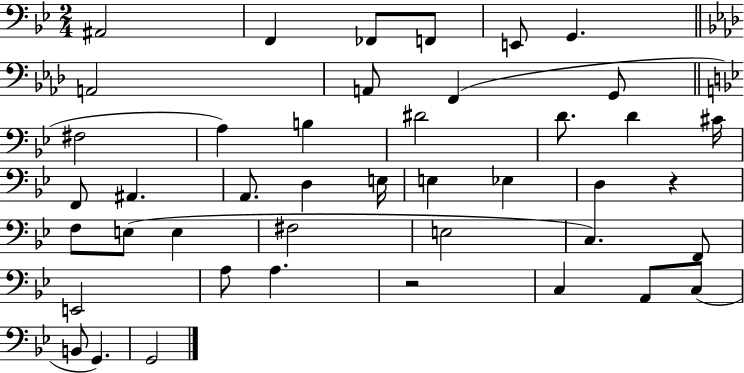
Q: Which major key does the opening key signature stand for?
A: Bb major